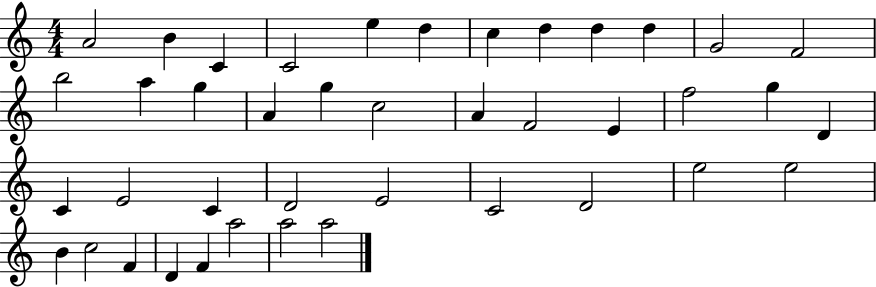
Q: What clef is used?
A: treble